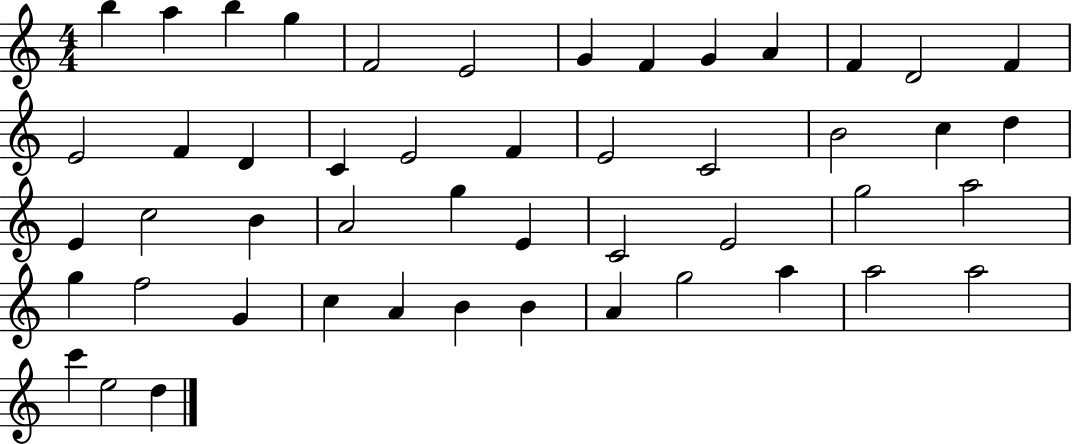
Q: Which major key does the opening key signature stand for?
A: C major